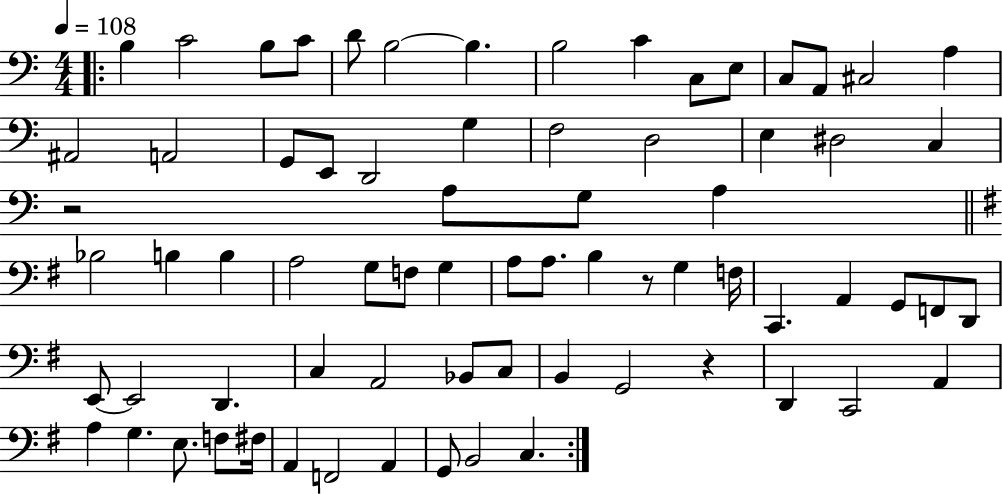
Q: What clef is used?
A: bass